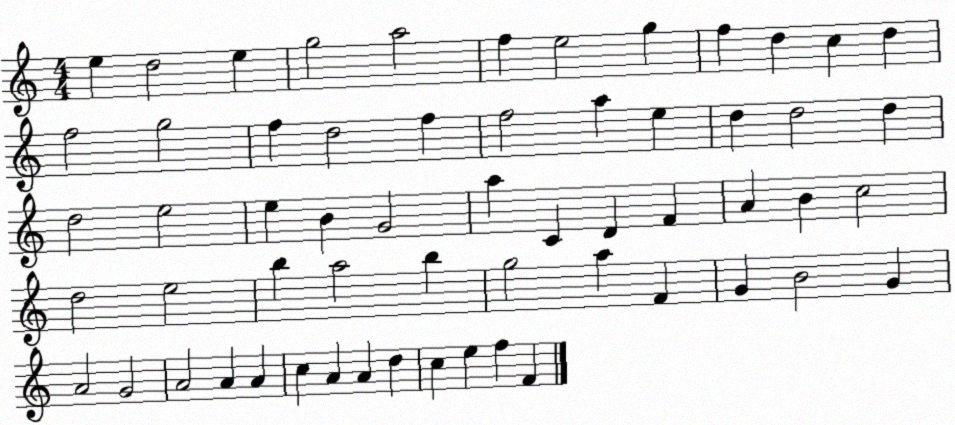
X:1
T:
M:4/4
L:1/8
K:C
e2 d4 e2 | g4 a4 | f2 e4 g2 | f2 d2 c2 d2 |
f4 g4 | f2 d4 f2 | f4 a2 e2 | d2 d4 d2 |
d4 e4 | e2 B2 G4 | a2 C2 D2 F2 | A2 B2 c4 |
d4 e4 | b2 a4 b2 | g4 a2 F2 | G2 B4 G2 |
A4 G4 | A4 A2 A2 | c2 A2 A2 d2 | c2 e2 f2 F2 |]